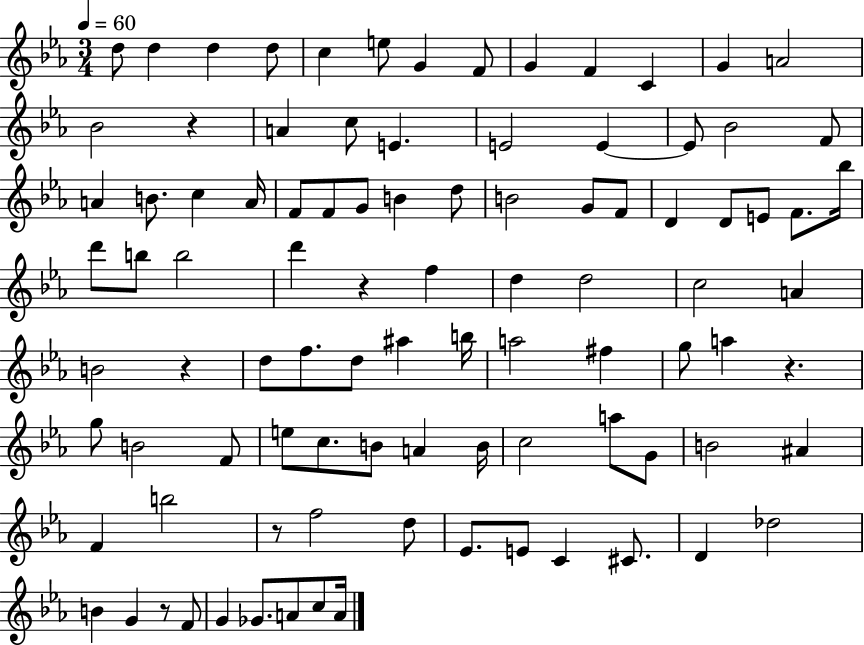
X:1
T:
M:3/4
L:1/8
Q:1/4=60
K:Eb
d d2 d2 d | c2 =e G2 F | G2 F2 C2 | G2 =A4 |
B4 z2 | =A2 c =E3 | =E4 =E2- | =E B4 F |
=A2 =B3/2 c2 =A/2 | F F G =B2 d | =B4 G F | D2 D =E F3/2 b/2 |
d' =b =b4 | d'2 z2 f2 | d2 d4 | c4 =A2 |
=B4 z2 | d f3/2 d ^a2 =b/2 | =a4 ^f2 | g =a2 z3 |
g =B4 F | =e c3/2 =B =A2 =B/2 | c4 =a G | =B4 ^A2 |
F2 =b4 | z f4 d | E3/2 =E C2 ^C3/2 | D2 _d4 |
=B2 G2 z F | G2 _G3/2 =A c =A/2 |]